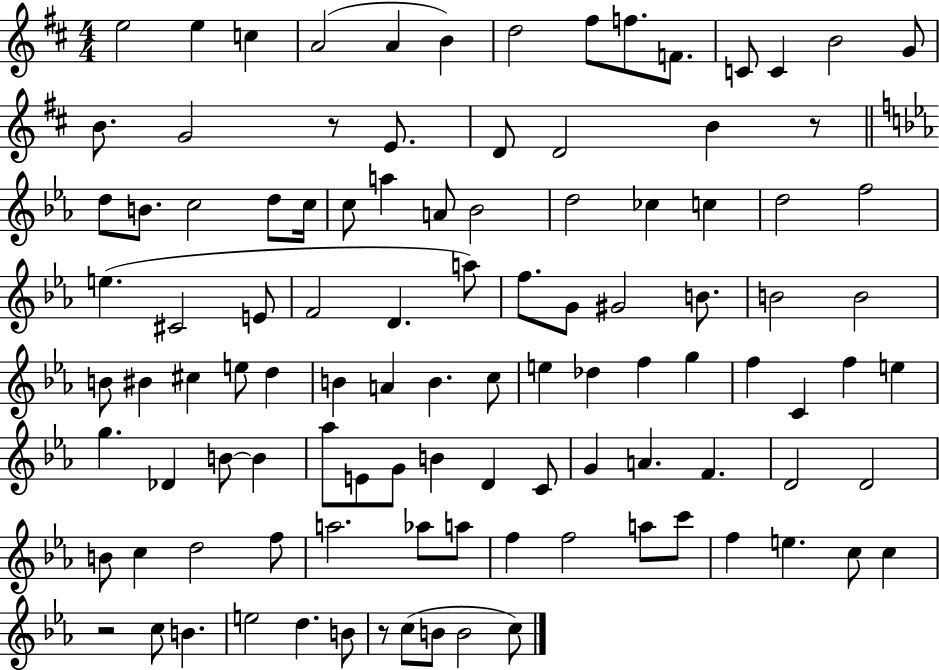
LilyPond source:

{
  \clef treble
  \numericTimeSignature
  \time 4/4
  \key d \major
  e''2 e''4 c''4 | a'2( a'4 b'4) | d''2 fis''8 f''8. f'8. | c'8 c'4 b'2 g'8 | \break b'8. g'2 r8 e'8. | d'8 d'2 b'4 r8 | \bar "||" \break \key ees \major d''8 b'8. c''2 d''8 c''16 | c''8 a''4 a'8 bes'2 | d''2 ces''4 c''4 | d''2 f''2 | \break e''4.( cis'2 e'8 | f'2 d'4. a''8) | f''8. g'8 gis'2 b'8. | b'2 b'2 | \break b'8 bis'4 cis''4 e''8 d''4 | b'4 a'4 b'4. c''8 | e''4 des''4 f''4 g''4 | f''4 c'4 f''4 e''4 | \break g''4. des'4 b'8~ b'4 | aes''8 e'8 g'8 b'4 d'4 c'8 | g'4 a'4. f'4. | d'2 d'2 | \break b'8 c''4 d''2 f''8 | a''2. aes''8 a''8 | f''4 f''2 a''8 c'''8 | f''4 e''4. c''8 c''4 | \break r2 c''8 b'4. | e''2 d''4. b'8 | r8 c''8( b'8 b'2 c''8) | \bar "|."
}